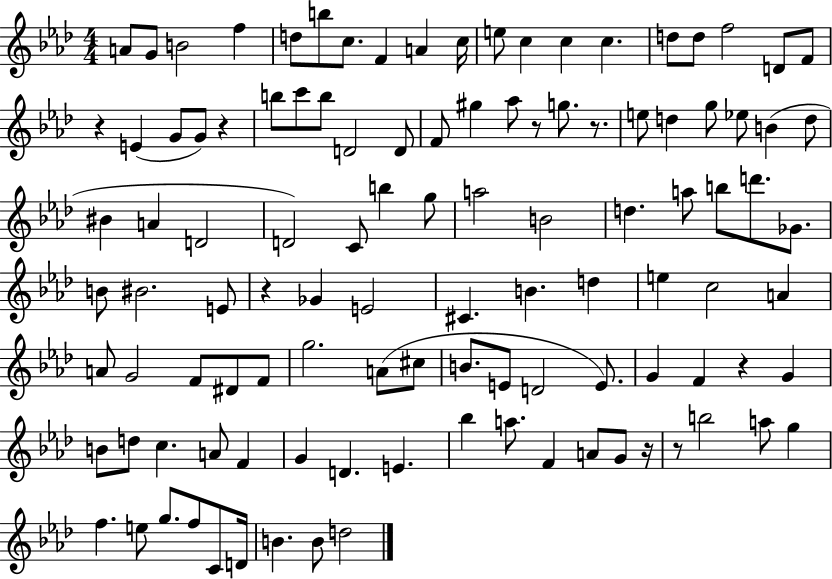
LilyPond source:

{
  \clef treble
  \numericTimeSignature
  \time 4/4
  \key aes \major
  a'8 g'8 b'2 f''4 | d''8 b''8 c''8. f'4 a'4 c''16 | e''8 c''4 c''4 c''4. | d''8 d''8 f''2 d'8 f'8 | \break r4 e'4( g'8 g'8) r4 | b''8 c'''8 b''8 d'2 d'8 | f'8 gis''4 aes''8 r8 g''8. r8. | e''8 d''4 g''8 ees''8 b'4( d''8 | \break bis'4 a'4 d'2 | d'2) c'8 b''4 g''8 | a''2 b'2 | d''4. a''8 b''8 d'''8. ges'8. | \break b'8 bis'2. e'8 | r4 ges'4 e'2 | cis'4. b'4. d''4 | e''4 c''2 a'4 | \break a'8 g'2 f'8 dis'8 f'8 | g''2. a'8( cis''8 | b'8. e'8 d'2 e'8.) | g'4 f'4 r4 g'4 | \break b'8 d''8 c''4. a'8 f'4 | g'4 d'4. e'4. | bes''4 a''8. f'4 a'8 g'8 r16 | r8 b''2 a''8 g''4 | \break f''4. e''8 g''8. f''8 c'8 d'16 | b'4. b'8 d''2 | \bar "|."
}